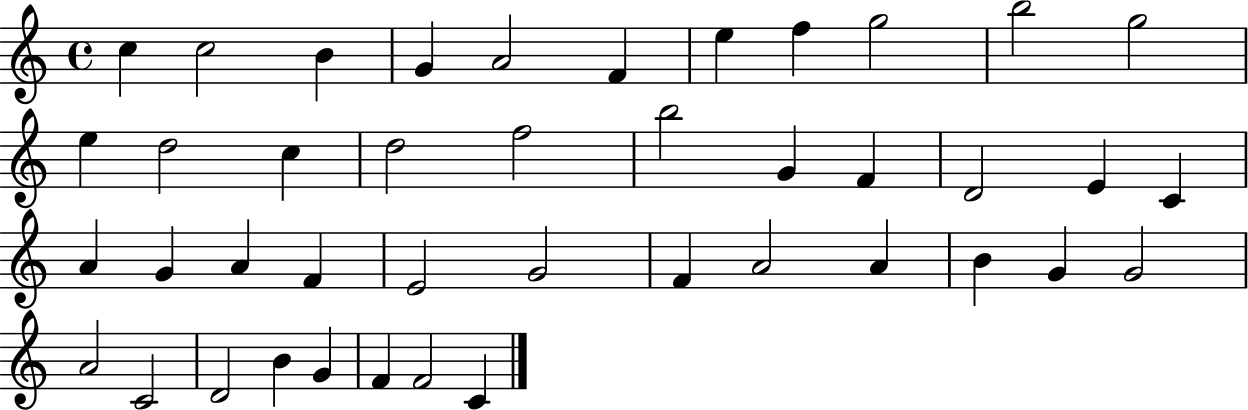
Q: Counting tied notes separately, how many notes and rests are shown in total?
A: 42